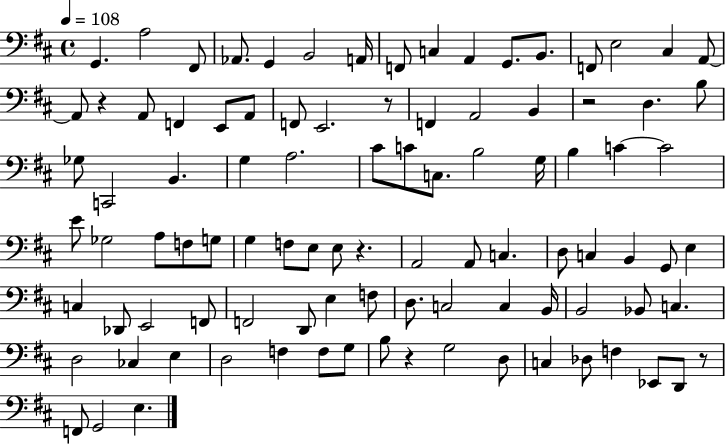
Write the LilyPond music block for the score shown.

{
  \clef bass
  \time 4/4
  \defaultTimeSignature
  \key d \major
  \tempo 4 = 108
  g,4. a2 fis,8 | aes,8. g,4 b,2 a,16 | f,8 c4 a,4 g,8. b,8. | f,8 e2 cis4 a,8~ | \break a,8 r4 a,8 f,4 e,8 a,8 | f,8 e,2. r8 | f,4 a,2 b,4 | r2 d4. b8 | \break ges8 c,2 b,4. | g4 a2. | cis'8 c'8 c8. b2 g16 | b4 c'4~ c'2 | \break e'8 ges2 a8 f8 g8 | g4 f8 e8 e8 r4. | a,2 a,8 c4. | d8 c4 b,4 g,8 e4 | \break c4 des,8 e,2 f,8 | f,2 d,8 e4 f8 | d8. c2 c4 b,16 | b,2 bes,8 c4. | \break d2 ces4 e4 | d2 f4 f8 g8 | b8 r4 g2 d8 | c4 des8 f4 ees,8 d,8 r8 | \break f,8 g,2 e4. | \bar "|."
}